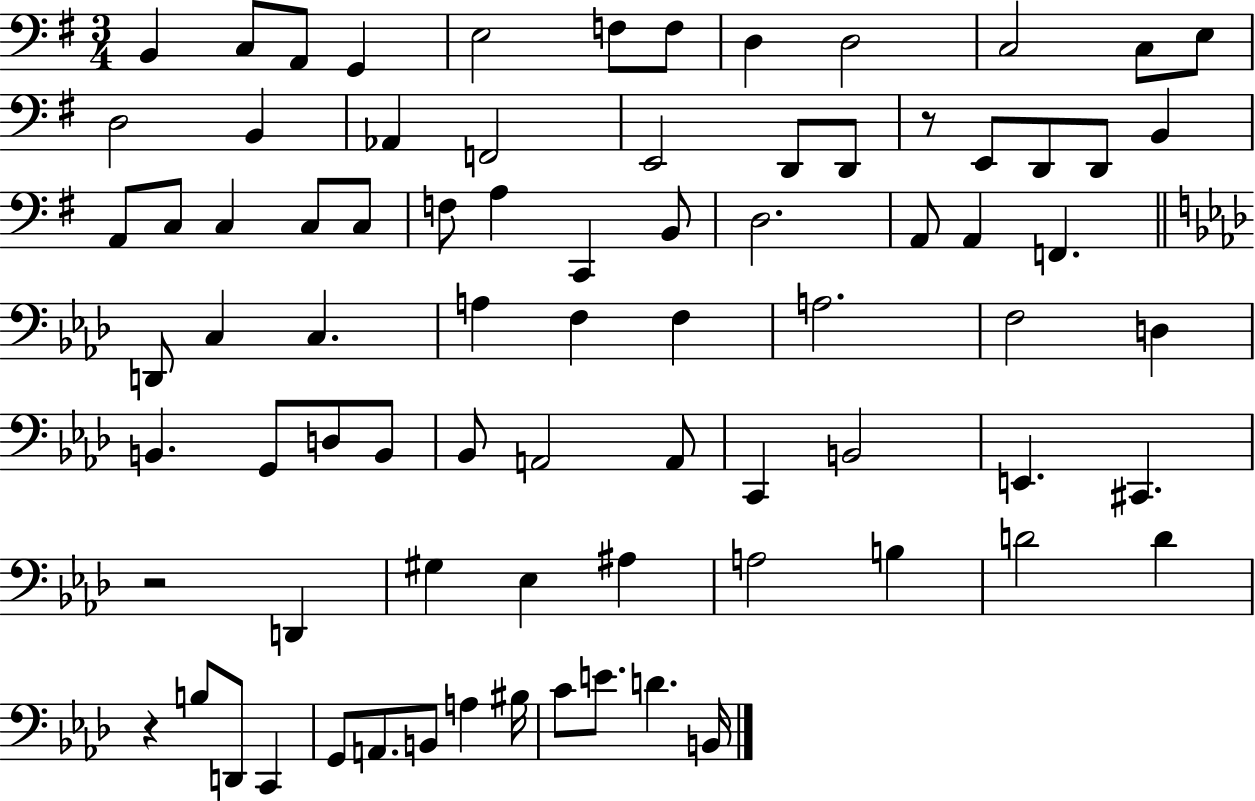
X:1
T:
M:3/4
L:1/8
K:G clef=bass
B,,2 C, A,, G,,2 | E,4 =F, =F, | D,2 D,4 | C,4 C, E, |
D,4 B,,2 | _A,,2 =F,,4 | E,,4 D,, D,, | z E,, D,, D,, B,,2 |
A,, C, C,2 C, C, | =F, A,2 C,,2 B,, | D,6 | A,, A,,2 =F,,3 ||
K:Ab clef=bass
=D,, C,2 C,3 | =A,2 F,2 F,2 | =A,6 | F,4 =D,2 |
=B,,3 G,, =D, =B,, | B,, =A,,4 =A,, | C,,2 =B,,4 | =E,,3 ^C,,3 |
z4 =D,,2 | ^G,2 E,2 ^A,2 | =A,4 =B,2 | =D4 =D2 |
z2 =B, =D,, C,,2 | G,, =A,,3/2 =B,, =A,2 ^B,/2 | C =E3/2 =D3 =B,,/2 |]